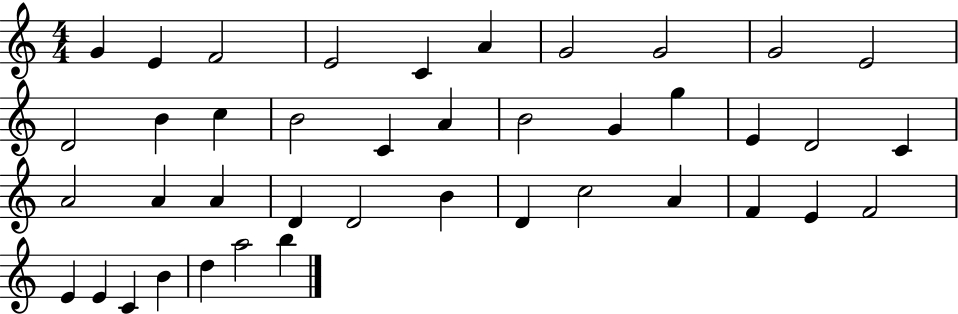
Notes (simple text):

G4/q E4/q F4/h E4/h C4/q A4/q G4/h G4/h G4/h E4/h D4/h B4/q C5/q B4/h C4/q A4/q B4/h G4/q G5/q E4/q D4/h C4/q A4/h A4/q A4/q D4/q D4/h B4/q D4/q C5/h A4/q F4/q E4/q F4/h E4/q E4/q C4/q B4/q D5/q A5/h B5/q